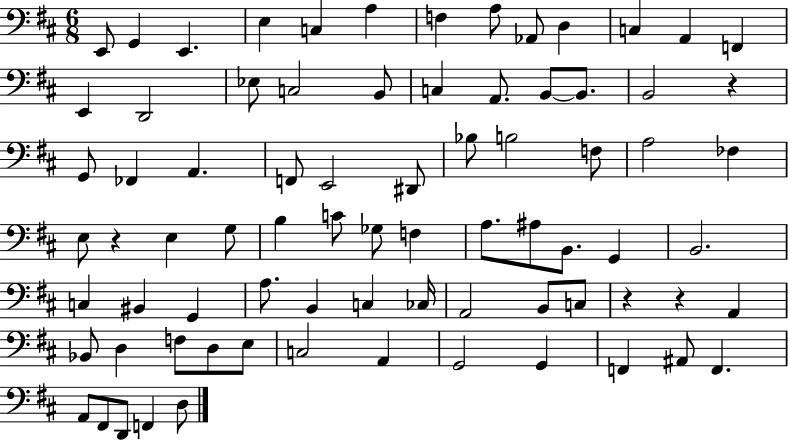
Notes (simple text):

E2/e G2/q E2/q. E3/q C3/q A3/q F3/q A3/e Ab2/e D3/q C3/q A2/q F2/q E2/q D2/h Eb3/e C3/h B2/e C3/q A2/e. B2/e B2/e. B2/h R/q G2/e Fb2/q A2/q. F2/e E2/h D#2/e Bb3/e B3/h F3/e A3/h Fb3/q E3/e R/q E3/q G3/e B3/q C4/e Gb3/e F3/q A3/e. A#3/e B2/e. G2/q B2/h. C3/q B#2/q G2/q A3/e. B2/q C3/q Cb3/s A2/h B2/e C3/e R/q R/q A2/q Bb2/e D3/q F3/e D3/e E3/e C3/h A2/q G2/h G2/q F2/q A#2/e F2/q. A2/e F#2/e D2/e F2/q D3/e